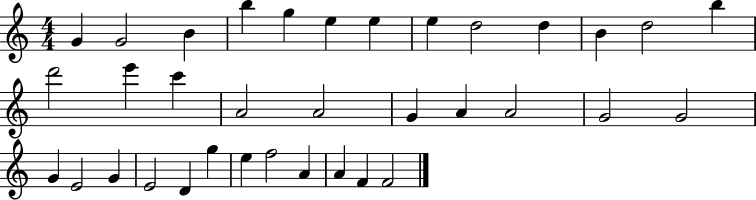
X:1
T:
M:4/4
L:1/8
K:C
G2 G4 B2 | b2 g2 e2 e2 | e2 d4 d2 | B2 d4 b2 |
d'4 e'2 c'2 | A4 A4 | G2 A2 A4 | G4 G4 |
G2 E4 G2 | E4 D2 g2 | e2 f4 A2 | A2 F2 F4 |]